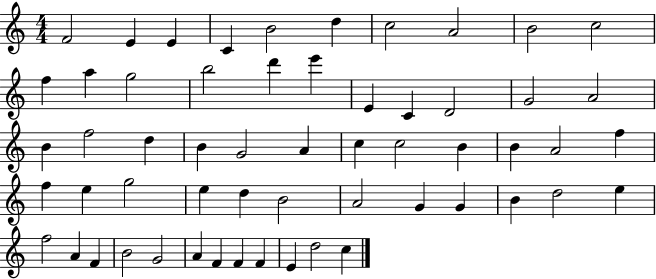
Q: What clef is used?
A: treble